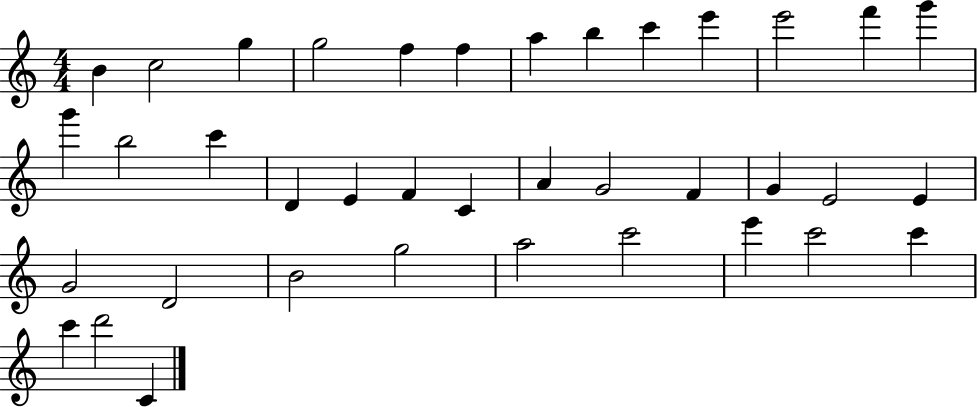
X:1
T:
M:4/4
L:1/8
K:C
B2 c4 g2 | g4 f2 f2 | a2 b2 c'2 e'2 | e'4 f'2 g'2 |
g'2 b4 c'2 | D2 E2 F2 C2 | A2 G4 F2 | G2 E4 E2 |
G4 D4 | B4 g4 | a4 c'4 | e'2 c'4 c'2 |
c'2 d'4 C2 |]